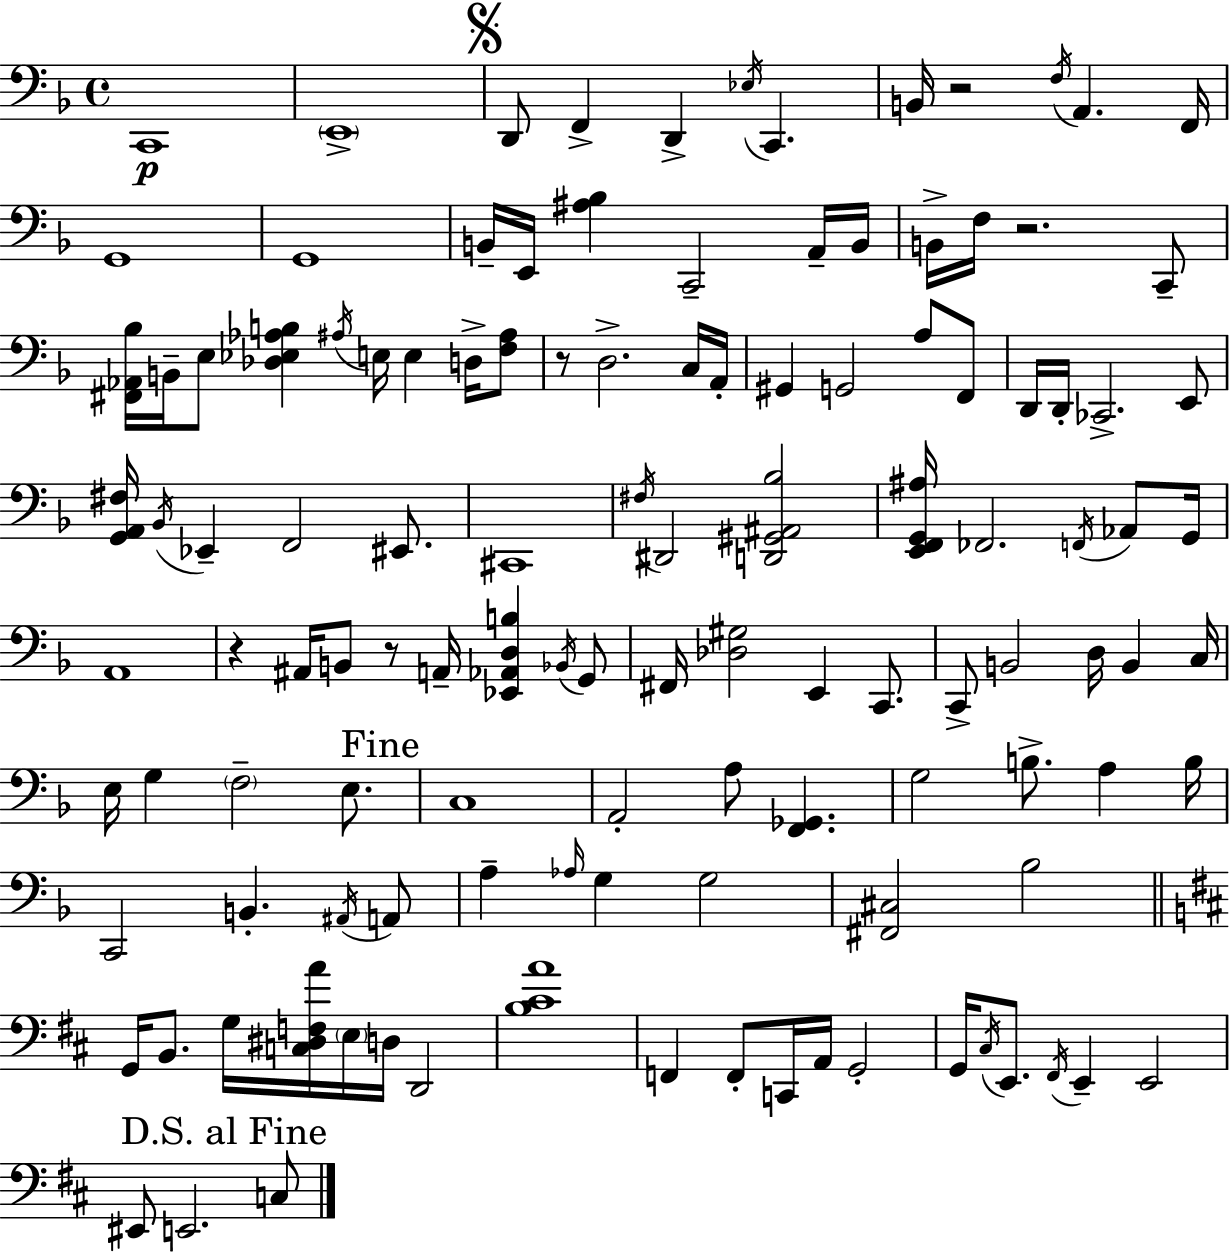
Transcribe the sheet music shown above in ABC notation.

X:1
T:
M:C
L:1/8
K:F clef=bass
!p!C,,8 | !accent!E,,8 !segno!| D,, !accent!F,,2 !accent!D,,2 {/_E,/2} C,,3 | =B,,/2 z4 {/F,/2} A,,3 F,,/2 |
G,,8 | G,,8 | !tenuto!=B,,/2 E,,/2 [^A,_B,]2 !tenuto!C,,4 !tenuto!=A,,/2 =B,,/2 | !accent!=B,,/2 F,/2 z6 !tenuto!C,, |
[^F,,_A,,B,]/2 !tenuto!=B,,/2 E, [_D,_E,_A,=B,]2 {/^A,/2} =E,/2 =E,2 !accent!=D,/2 [=F,^A,] | z !accent!D,6 C,/2 .A,,/2 | ^G,,2 =G,,4 A, F,, | D,,/2 .D,,/2 !accent!_C,,6 E,, |
[G,,A,,^F,]/2 {/B,,/2} !tenuto!_E,,2 =F,,4 ^E,,3/2 | ^C,,8 | {/^F,/2} ^D,,4 [=D,,^G,,^A,,B,]4 | [E,,F,,G,,^A,]/2 _F,,6 {/=F,,/2} _A,, G,,/2 |
A,,8 | z2 ^A,,/2 =B,, z !tenuto!=A,,/2 [_E,,_A,,D,=B,]2 {/_B,,/2} G,, | ^F,,/2 [_D,^G,]4 E,,2 C,,3/2 | !accent!C,, =B,,4 D,/2 =B,,2 C,/2 |
E,/2 G,2 !tenuto!F,4 E,3/2 "^Fine"| C,8 | .A,,4 A, [F,,_G,,]3 | G,4 !accent!=B,3/2 A,2 =B,/2 |
C,,4 .=B,,3 {/^A,,/2} =A,, | !tenuto!A,2 {_A,/2} G,2 G,4 | [^F,,^C,]4 B,4 ||
K:Bm clef=bass
G,,/2 B,,3/2 G,/2 [=C,^D,=F,A]/2 E,/2 =D,/2 =D,,4 | [B,CA]8 | =F,,2 .=F,, =C,,/2 A,,/2 .G,,4 | G,,/2 {/C,/2} E,,3/2 {/F,,/2} !tenuto!E,,2 E,,4 |
^E,, =E,,6 =C, "^D.S. al Fine"|]